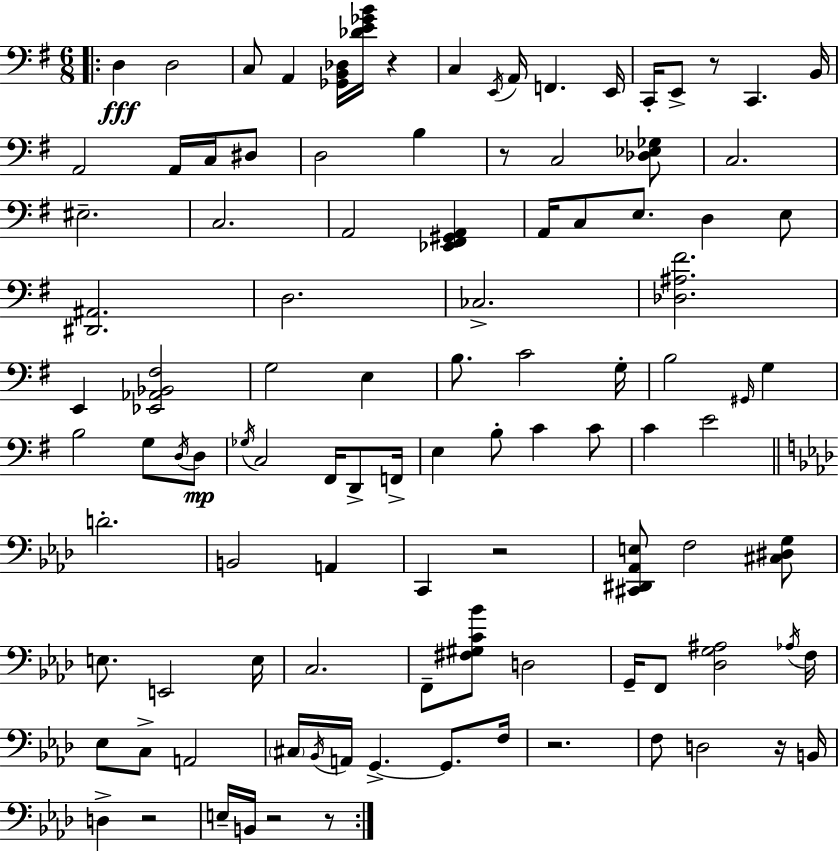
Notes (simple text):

D3/q D3/h C3/e A2/q [Gb2,B2,Db3]/s [Db4,E4,Gb4,B4]/s R/q C3/q {E2/s} A2/s F2/q. E2/s C2/s E2/e R/e C2/q. B2/s A2/h A2/s C3/s D#3/e D3/h B3/q R/e C3/h [Db3,Eb3,Gb3]/e C3/h. E#3/h. C3/h. A2/h [Eb2,F#2,G#2,A2]/q A2/s C3/e E3/e. D3/q E3/e [D#2,A#2]/h. D3/h. Cb3/h. [Db3,A#3,F#4]/h. E2/q [Eb2,Ab2,Bb2,F#3]/h G3/h E3/q B3/e. C4/h G3/s B3/h {G#2/s} G3/q B3/h G3/e {D3/s} D3/e {Gb3/s} C3/h F#2/s D2/e F2/s E3/q B3/e C4/q C4/e C4/q E4/h D4/h. B2/h A2/q C2/q R/h [C#2,D#2,Ab2,E3]/e F3/h [C#3,D#3,G3]/e E3/e. E2/h E3/s C3/h. F2/e [F#3,G#3,C4,Bb4]/e D3/h G2/s F2/e [Db3,G3,A#3]/h {Ab3/s} F3/s Eb3/e C3/e A2/h C#3/s {Bb2/s} A2/s G2/q. G2/e. F3/s R/h. F3/e D3/h R/s B2/s D3/q R/h E3/s B2/s R/h R/e